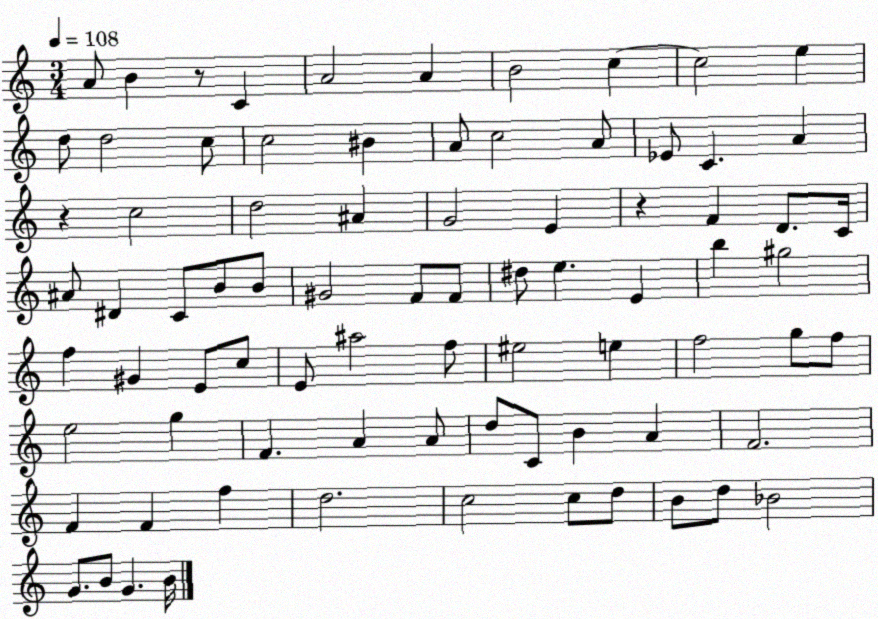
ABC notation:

X:1
T:
M:3/4
L:1/8
Q:1/4=108
K:C
A B2 z C2 | A4 A2 | B4 c2- | c4 e2 |
d d4 c | c4 ^B2 | A c4 A | _E C3 A2 |
z2 c4 | d4 ^A2 | G4 E2 | z2 F2 D3/2 C/2 |
^A ^D2 C B B | ^G4 F F | ^d e3 E2 | b2 ^g4 |
f2 ^G2 E c | E ^a4 f | ^e4 =e2 | f4 g f |
e4 g2 | F3 A2 A | d C B2 A2 | F6 |
F2 F2 f2 | d6 | c4 c d | B d _B4 |
G3/2 B G3 B/2 |]